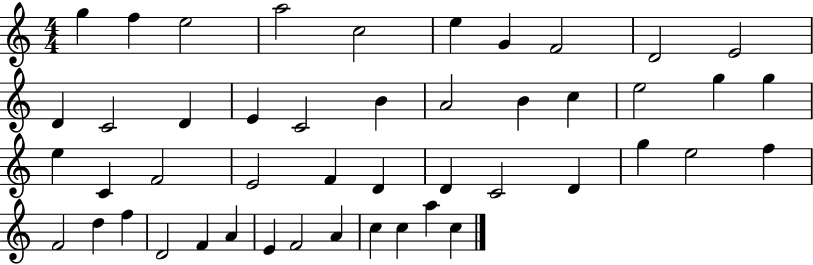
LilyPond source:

{
  \clef treble
  \numericTimeSignature
  \time 4/4
  \key c \major
  g''4 f''4 e''2 | a''2 c''2 | e''4 g'4 f'2 | d'2 e'2 | \break d'4 c'2 d'4 | e'4 c'2 b'4 | a'2 b'4 c''4 | e''2 g''4 g''4 | \break e''4 c'4 f'2 | e'2 f'4 d'4 | d'4 c'2 d'4 | g''4 e''2 f''4 | \break f'2 d''4 f''4 | d'2 f'4 a'4 | e'4 f'2 a'4 | c''4 c''4 a''4 c''4 | \break \bar "|."
}